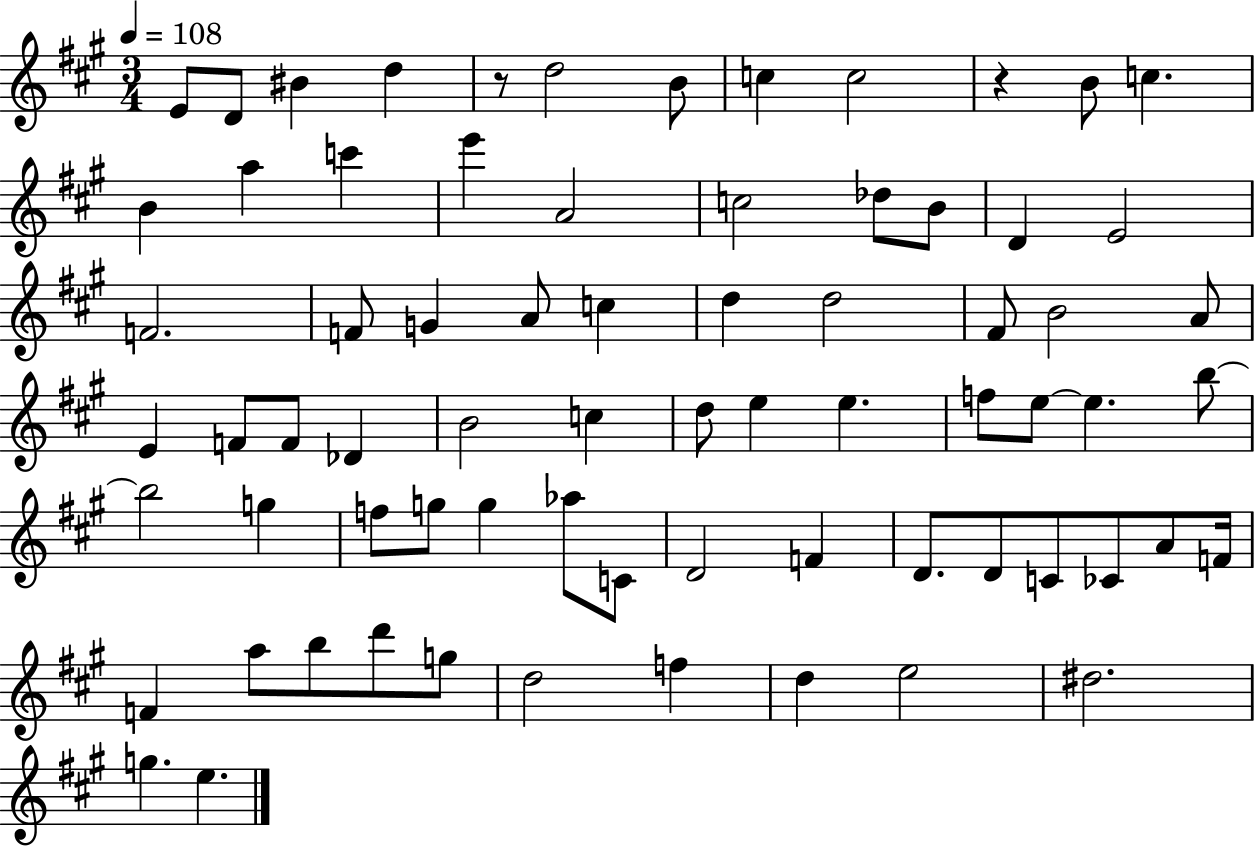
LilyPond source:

{
  \clef treble
  \numericTimeSignature
  \time 3/4
  \key a \major
  \tempo 4 = 108
  e'8 d'8 bis'4 d''4 | r8 d''2 b'8 | c''4 c''2 | r4 b'8 c''4. | \break b'4 a''4 c'''4 | e'''4 a'2 | c''2 des''8 b'8 | d'4 e'2 | \break f'2. | f'8 g'4 a'8 c''4 | d''4 d''2 | fis'8 b'2 a'8 | \break e'4 f'8 f'8 des'4 | b'2 c''4 | d''8 e''4 e''4. | f''8 e''8~ e''4. b''8~ | \break b''2 g''4 | f''8 g''8 g''4 aes''8 c'8 | d'2 f'4 | d'8. d'8 c'8 ces'8 a'8 f'16 | \break f'4 a''8 b''8 d'''8 g''8 | d''2 f''4 | d''4 e''2 | dis''2. | \break g''4. e''4. | \bar "|."
}